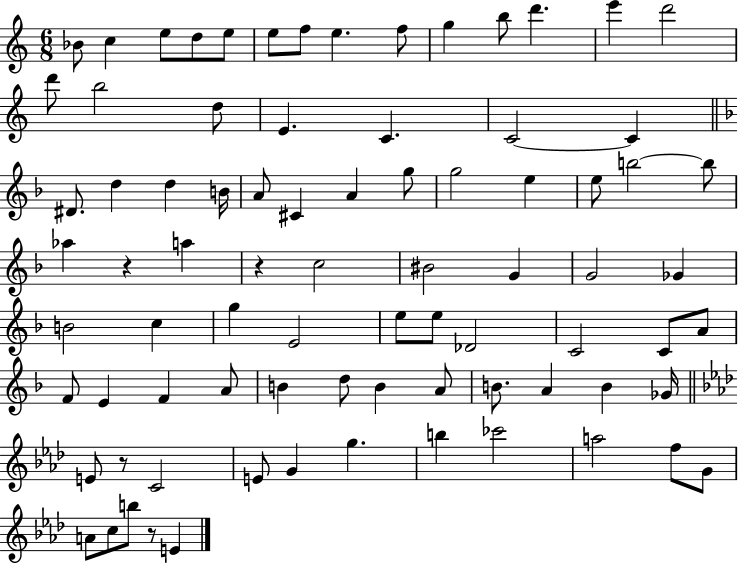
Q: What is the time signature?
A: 6/8